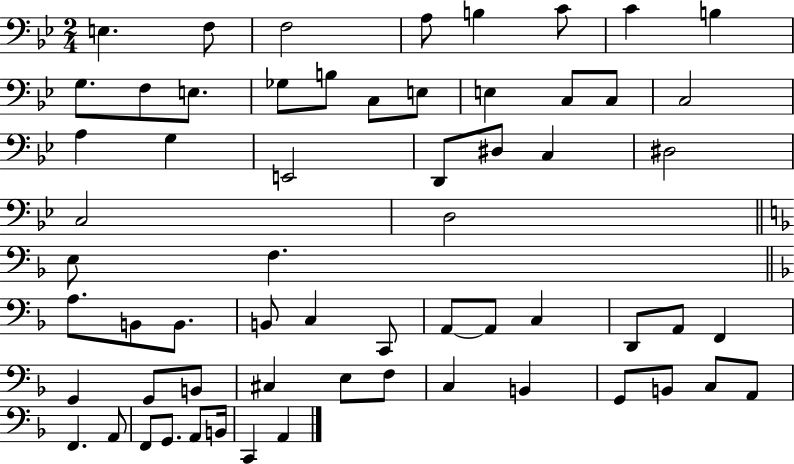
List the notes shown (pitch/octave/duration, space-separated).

E3/q. F3/e F3/h A3/e B3/q C4/e C4/q B3/q G3/e. F3/e E3/e. Gb3/e B3/e C3/e E3/e E3/q C3/e C3/e C3/h A3/q G3/q E2/h D2/e D#3/e C3/q D#3/h C3/h D3/h E3/e F3/q. A3/e. B2/e B2/e. B2/e C3/q C2/e A2/e A2/e C3/q D2/e A2/e F2/q G2/q G2/e B2/e C#3/q E3/e F3/e C3/q B2/q G2/e B2/e C3/e A2/e F2/q. A2/e F2/e G2/e. A2/e B2/s C2/q A2/q